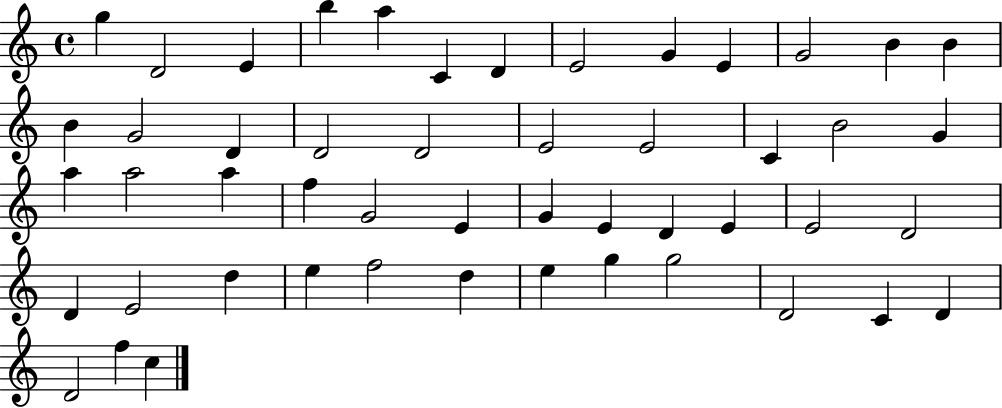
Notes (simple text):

G5/q D4/h E4/q B5/q A5/q C4/q D4/q E4/h G4/q E4/q G4/h B4/q B4/q B4/q G4/h D4/q D4/h D4/h E4/h E4/h C4/q B4/h G4/q A5/q A5/h A5/q F5/q G4/h E4/q G4/q E4/q D4/q E4/q E4/h D4/h D4/q E4/h D5/q E5/q F5/h D5/q E5/q G5/q G5/h D4/h C4/q D4/q D4/h F5/q C5/q